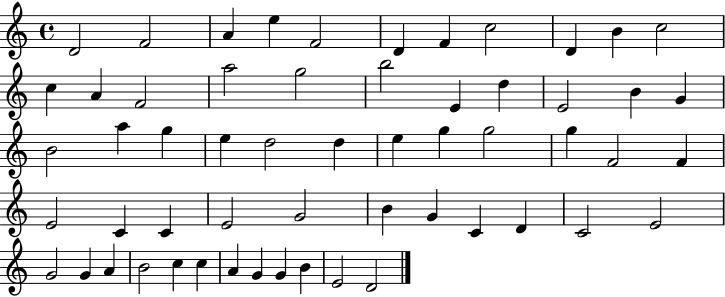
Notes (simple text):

D4/h F4/h A4/q E5/q F4/h D4/q F4/q C5/h D4/q B4/q C5/h C5/q A4/q F4/h A5/h G5/h B5/h E4/q D5/q E4/h B4/q G4/q B4/h A5/q G5/q E5/q D5/h D5/q E5/q G5/q G5/h G5/q F4/h F4/q E4/h C4/q C4/q E4/h G4/h B4/q G4/q C4/q D4/q C4/h E4/h G4/h G4/q A4/q B4/h C5/q C5/q A4/q G4/q G4/q B4/q E4/h D4/h